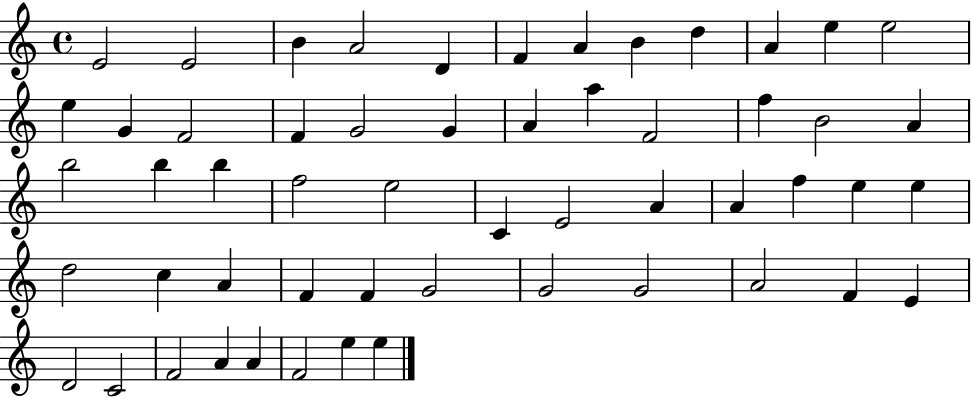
X:1
T:
M:C
L:1/8
K:C
E4 E4 | B2 A4 D2 | F2 A2 B2 d2 | A2 e2 e4 |
e2 G2 F4 | F2 G4 G2 | A2 a2 F4 | f2 B4 A2 |
b4 b2 b2 | f4 e4 | C2 E4 A2 | A2 f2 e2 e2 |
d4 c2 A2 | F2 F2 G4 | G4 G4 | A4 F2 E2 |
D4 C4 | F4 A2 A2 | F4 e2 e2 |]